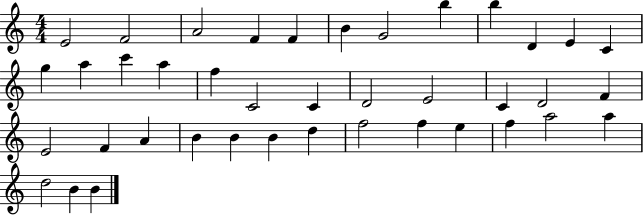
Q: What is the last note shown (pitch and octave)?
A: B4